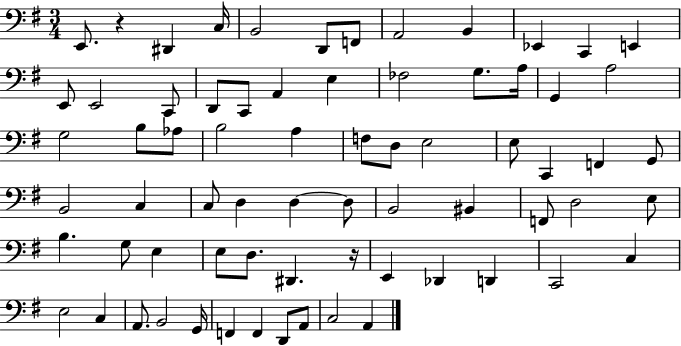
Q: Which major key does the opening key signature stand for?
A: G major